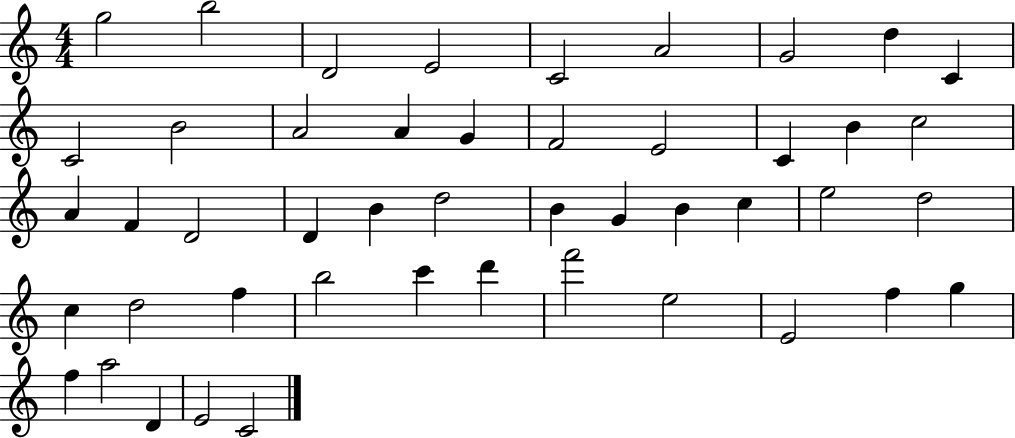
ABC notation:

X:1
T:
M:4/4
L:1/8
K:C
g4 b4 | D4 E4 | C4 A4 | G4 d2 C2 |
C4 B4 | A4 A2 G2 | F4 E4 | C2 B2 c4 |
A2 F2 D4 | D2 B2 d4 | B2 G2 B2 c2 | e4 d4 |
c2 d4 f2 | b4 c'2 d'2 | f'4 e4 | E4 f2 g2 |
f2 a4 D2 | E4 C4 |]